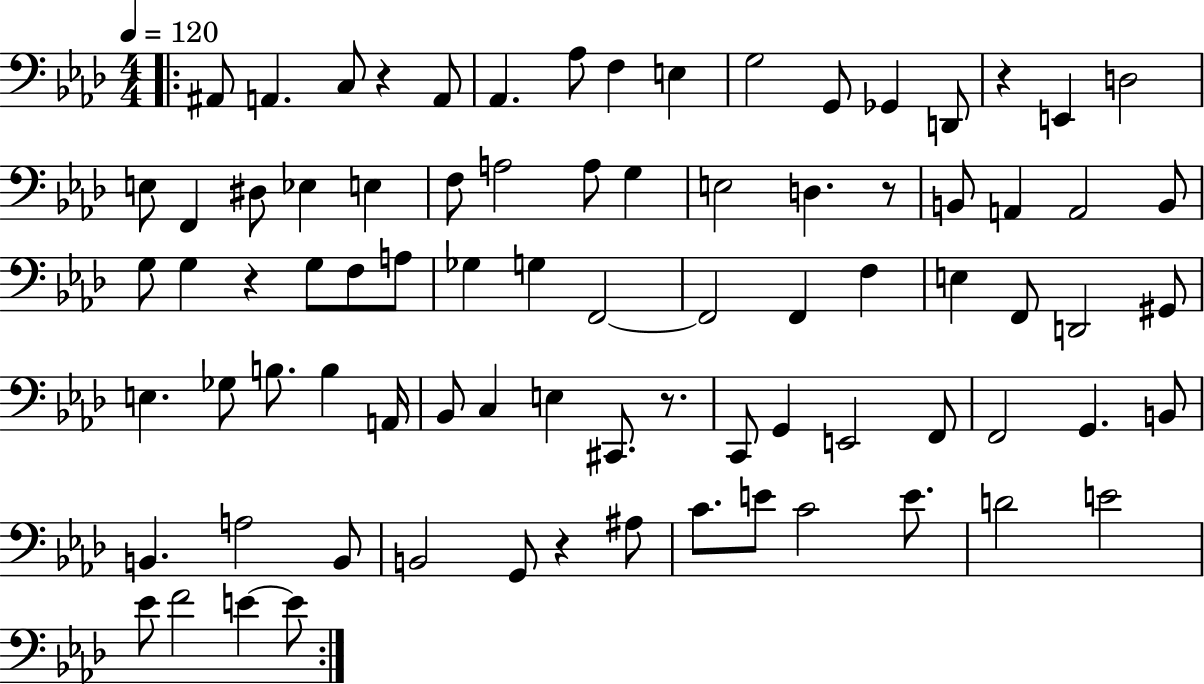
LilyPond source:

{
  \clef bass
  \numericTimeSignature
  \time 4/4
  \key aes \major
  \tempo 4 = 120
  \repeat volta 2 { \bar ".|:" ais,8 a,4. c8 r4 a,8 | aes,4. aes8 f4 e4 | g2 g,8 ges,4 d,8 | r4 e,4 d2 | \break e8 f,4 dis8 ees4 e4 | f8 a2 a8 g4 | e2 d4. r8 | b,8 a,4 a,2 b,8 | \break g8 g4 r4 g8 f8 a8 | ges4 g4 f,2~ | f,2 f,4 f4 | e4 f,8 d,2 gis,8 | \break e4. ges8 b8. b4 a,16 | bes,8 c4 e4 cis,8. r8. | c,8 g,4 e,2 f,8 | f,2 g,4. b,8 | \break b,4. a2 b,8 | b,2 g,8 r4 ais8 | c'8. e'8 c'2 e'8. | d'2 e'2 | \break ees'8 f'2 e'4~ e'8 | }
}